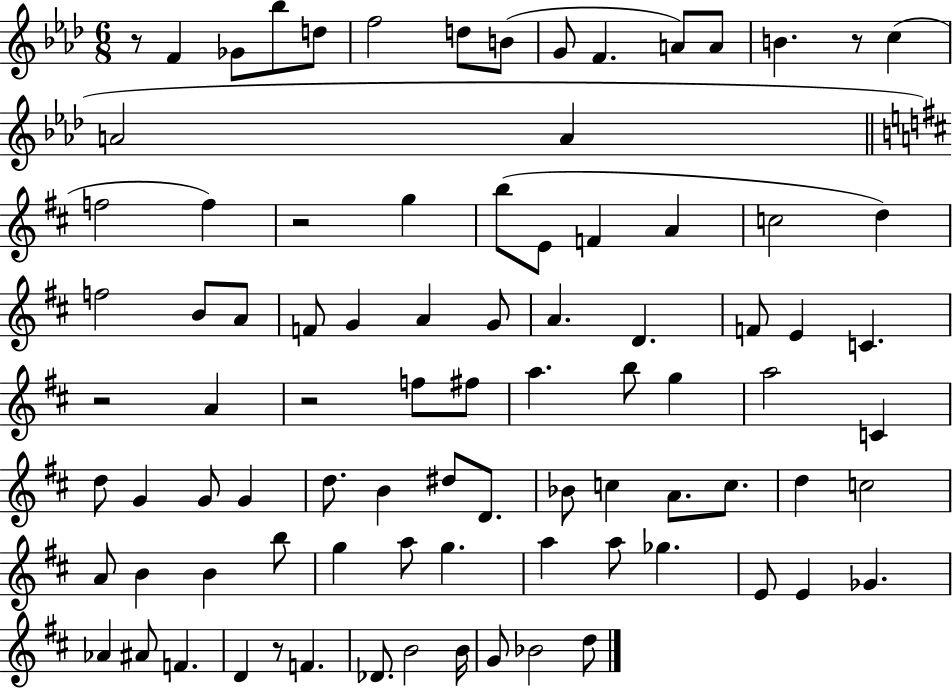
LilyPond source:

{
  \clef treble
  \numericTimeSignature
  \time 6/8
  \key aes \major
  r8 f'4 ges'8 bes''8 d''8 | f''2 d''8 b'8( | g'8 f'4. a'8) a'8 | b'4. r8 c''4( | \break a'2 a'4 | \bar "||" \break \key d \major f''2 f''4) | r2 g''4 | b''8( e'8 f'4 a'4 | c''2 d''4) | \break f''2 b'8 a'8 | f'8 g'4 a'4 g'8 | a'4. d'4. | f'8 e'4 c'4. | \break r2 a'4 | r2 f''8 fis''8 | a''4. b''8 g''4 | a''2 c'4 | \break d''8 g'4 g'8 g'4 | d''8. b'4 dis''8 d'8. | bes'8 c''4 a'8. c''8. | d''4 c''2 | \break a'8 b'4 b'4 b''8 | g''4 a''8 g''4. | a''4 a''8 ges''4. | e'8 e'4 ges'4. | \break aes'4 ais'8 f'4. | d'4 r8 f'4. | des'8. b'2 b'16 | g'8 bes'2 d''8 | \break \bar "|."
}